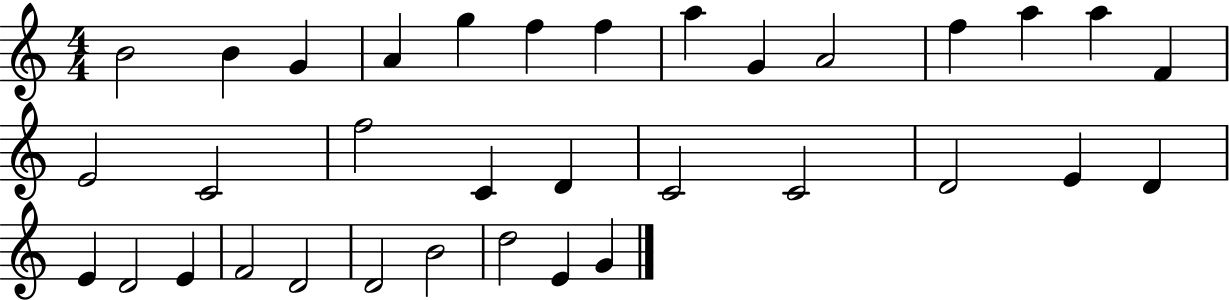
X:1
T:
M:4/4
L:1/8
K:C
B4 B2 G2 | A2 g2 f2 f2 | a2 G2 A4 | f2 a2 a2 F2 |
E4 C4 | f4 C2 D2 | C4 C4 | D4 E2 D2 |
E2 D4 E2 | F4 D4 | D4 B4 | d4 E2 G2 |]